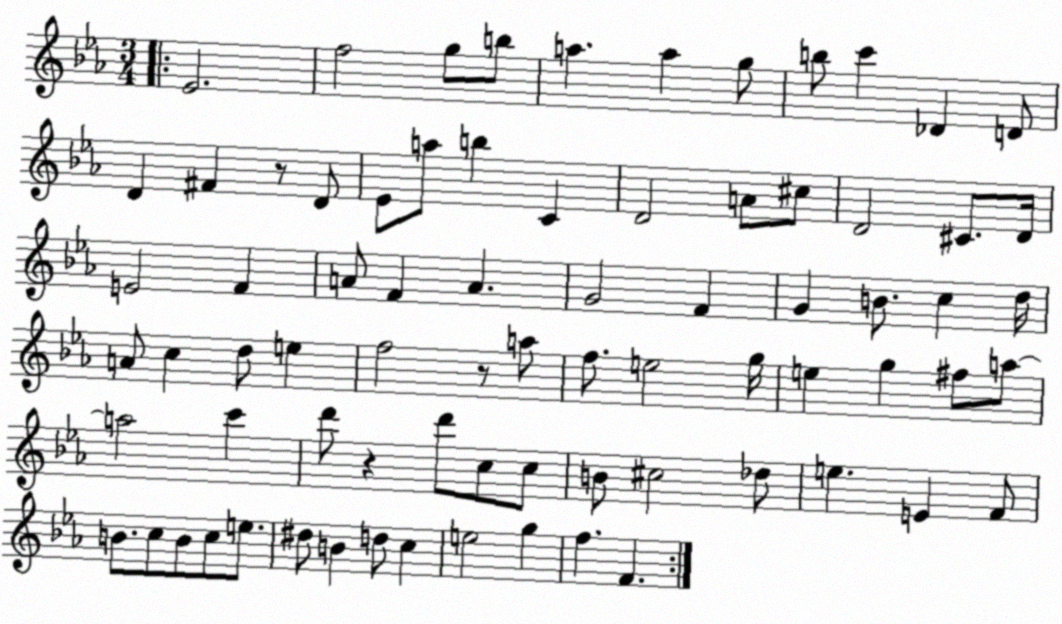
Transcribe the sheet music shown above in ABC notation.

X:1
T:
M:3/4
L:1/8
K:Eb
|: E6 | f4 g =b | =a3 =a2 g | =b c'2 _D2 =D |
D2 ^F2 z D | E =a =b2 C2 | D4 =A ^c | D4 ^C3/2 D/2 |
=E4 F2 | =A F2 =A3 | G4 F2 | G2 =B3/2 c2 d/2 |
=A c2 d =e2 | f4 z =a | f3/2 =e4 g/2 | =e2 g2 ^f =a- |
=a4 c'2 | d' z2 d' c c | =B ^c4 _d | =e3 =E2 F |
=B3/2 c =B c =e3/2 | ^d =B2 =d c2 | =e4 g2 | f3 F3 :|